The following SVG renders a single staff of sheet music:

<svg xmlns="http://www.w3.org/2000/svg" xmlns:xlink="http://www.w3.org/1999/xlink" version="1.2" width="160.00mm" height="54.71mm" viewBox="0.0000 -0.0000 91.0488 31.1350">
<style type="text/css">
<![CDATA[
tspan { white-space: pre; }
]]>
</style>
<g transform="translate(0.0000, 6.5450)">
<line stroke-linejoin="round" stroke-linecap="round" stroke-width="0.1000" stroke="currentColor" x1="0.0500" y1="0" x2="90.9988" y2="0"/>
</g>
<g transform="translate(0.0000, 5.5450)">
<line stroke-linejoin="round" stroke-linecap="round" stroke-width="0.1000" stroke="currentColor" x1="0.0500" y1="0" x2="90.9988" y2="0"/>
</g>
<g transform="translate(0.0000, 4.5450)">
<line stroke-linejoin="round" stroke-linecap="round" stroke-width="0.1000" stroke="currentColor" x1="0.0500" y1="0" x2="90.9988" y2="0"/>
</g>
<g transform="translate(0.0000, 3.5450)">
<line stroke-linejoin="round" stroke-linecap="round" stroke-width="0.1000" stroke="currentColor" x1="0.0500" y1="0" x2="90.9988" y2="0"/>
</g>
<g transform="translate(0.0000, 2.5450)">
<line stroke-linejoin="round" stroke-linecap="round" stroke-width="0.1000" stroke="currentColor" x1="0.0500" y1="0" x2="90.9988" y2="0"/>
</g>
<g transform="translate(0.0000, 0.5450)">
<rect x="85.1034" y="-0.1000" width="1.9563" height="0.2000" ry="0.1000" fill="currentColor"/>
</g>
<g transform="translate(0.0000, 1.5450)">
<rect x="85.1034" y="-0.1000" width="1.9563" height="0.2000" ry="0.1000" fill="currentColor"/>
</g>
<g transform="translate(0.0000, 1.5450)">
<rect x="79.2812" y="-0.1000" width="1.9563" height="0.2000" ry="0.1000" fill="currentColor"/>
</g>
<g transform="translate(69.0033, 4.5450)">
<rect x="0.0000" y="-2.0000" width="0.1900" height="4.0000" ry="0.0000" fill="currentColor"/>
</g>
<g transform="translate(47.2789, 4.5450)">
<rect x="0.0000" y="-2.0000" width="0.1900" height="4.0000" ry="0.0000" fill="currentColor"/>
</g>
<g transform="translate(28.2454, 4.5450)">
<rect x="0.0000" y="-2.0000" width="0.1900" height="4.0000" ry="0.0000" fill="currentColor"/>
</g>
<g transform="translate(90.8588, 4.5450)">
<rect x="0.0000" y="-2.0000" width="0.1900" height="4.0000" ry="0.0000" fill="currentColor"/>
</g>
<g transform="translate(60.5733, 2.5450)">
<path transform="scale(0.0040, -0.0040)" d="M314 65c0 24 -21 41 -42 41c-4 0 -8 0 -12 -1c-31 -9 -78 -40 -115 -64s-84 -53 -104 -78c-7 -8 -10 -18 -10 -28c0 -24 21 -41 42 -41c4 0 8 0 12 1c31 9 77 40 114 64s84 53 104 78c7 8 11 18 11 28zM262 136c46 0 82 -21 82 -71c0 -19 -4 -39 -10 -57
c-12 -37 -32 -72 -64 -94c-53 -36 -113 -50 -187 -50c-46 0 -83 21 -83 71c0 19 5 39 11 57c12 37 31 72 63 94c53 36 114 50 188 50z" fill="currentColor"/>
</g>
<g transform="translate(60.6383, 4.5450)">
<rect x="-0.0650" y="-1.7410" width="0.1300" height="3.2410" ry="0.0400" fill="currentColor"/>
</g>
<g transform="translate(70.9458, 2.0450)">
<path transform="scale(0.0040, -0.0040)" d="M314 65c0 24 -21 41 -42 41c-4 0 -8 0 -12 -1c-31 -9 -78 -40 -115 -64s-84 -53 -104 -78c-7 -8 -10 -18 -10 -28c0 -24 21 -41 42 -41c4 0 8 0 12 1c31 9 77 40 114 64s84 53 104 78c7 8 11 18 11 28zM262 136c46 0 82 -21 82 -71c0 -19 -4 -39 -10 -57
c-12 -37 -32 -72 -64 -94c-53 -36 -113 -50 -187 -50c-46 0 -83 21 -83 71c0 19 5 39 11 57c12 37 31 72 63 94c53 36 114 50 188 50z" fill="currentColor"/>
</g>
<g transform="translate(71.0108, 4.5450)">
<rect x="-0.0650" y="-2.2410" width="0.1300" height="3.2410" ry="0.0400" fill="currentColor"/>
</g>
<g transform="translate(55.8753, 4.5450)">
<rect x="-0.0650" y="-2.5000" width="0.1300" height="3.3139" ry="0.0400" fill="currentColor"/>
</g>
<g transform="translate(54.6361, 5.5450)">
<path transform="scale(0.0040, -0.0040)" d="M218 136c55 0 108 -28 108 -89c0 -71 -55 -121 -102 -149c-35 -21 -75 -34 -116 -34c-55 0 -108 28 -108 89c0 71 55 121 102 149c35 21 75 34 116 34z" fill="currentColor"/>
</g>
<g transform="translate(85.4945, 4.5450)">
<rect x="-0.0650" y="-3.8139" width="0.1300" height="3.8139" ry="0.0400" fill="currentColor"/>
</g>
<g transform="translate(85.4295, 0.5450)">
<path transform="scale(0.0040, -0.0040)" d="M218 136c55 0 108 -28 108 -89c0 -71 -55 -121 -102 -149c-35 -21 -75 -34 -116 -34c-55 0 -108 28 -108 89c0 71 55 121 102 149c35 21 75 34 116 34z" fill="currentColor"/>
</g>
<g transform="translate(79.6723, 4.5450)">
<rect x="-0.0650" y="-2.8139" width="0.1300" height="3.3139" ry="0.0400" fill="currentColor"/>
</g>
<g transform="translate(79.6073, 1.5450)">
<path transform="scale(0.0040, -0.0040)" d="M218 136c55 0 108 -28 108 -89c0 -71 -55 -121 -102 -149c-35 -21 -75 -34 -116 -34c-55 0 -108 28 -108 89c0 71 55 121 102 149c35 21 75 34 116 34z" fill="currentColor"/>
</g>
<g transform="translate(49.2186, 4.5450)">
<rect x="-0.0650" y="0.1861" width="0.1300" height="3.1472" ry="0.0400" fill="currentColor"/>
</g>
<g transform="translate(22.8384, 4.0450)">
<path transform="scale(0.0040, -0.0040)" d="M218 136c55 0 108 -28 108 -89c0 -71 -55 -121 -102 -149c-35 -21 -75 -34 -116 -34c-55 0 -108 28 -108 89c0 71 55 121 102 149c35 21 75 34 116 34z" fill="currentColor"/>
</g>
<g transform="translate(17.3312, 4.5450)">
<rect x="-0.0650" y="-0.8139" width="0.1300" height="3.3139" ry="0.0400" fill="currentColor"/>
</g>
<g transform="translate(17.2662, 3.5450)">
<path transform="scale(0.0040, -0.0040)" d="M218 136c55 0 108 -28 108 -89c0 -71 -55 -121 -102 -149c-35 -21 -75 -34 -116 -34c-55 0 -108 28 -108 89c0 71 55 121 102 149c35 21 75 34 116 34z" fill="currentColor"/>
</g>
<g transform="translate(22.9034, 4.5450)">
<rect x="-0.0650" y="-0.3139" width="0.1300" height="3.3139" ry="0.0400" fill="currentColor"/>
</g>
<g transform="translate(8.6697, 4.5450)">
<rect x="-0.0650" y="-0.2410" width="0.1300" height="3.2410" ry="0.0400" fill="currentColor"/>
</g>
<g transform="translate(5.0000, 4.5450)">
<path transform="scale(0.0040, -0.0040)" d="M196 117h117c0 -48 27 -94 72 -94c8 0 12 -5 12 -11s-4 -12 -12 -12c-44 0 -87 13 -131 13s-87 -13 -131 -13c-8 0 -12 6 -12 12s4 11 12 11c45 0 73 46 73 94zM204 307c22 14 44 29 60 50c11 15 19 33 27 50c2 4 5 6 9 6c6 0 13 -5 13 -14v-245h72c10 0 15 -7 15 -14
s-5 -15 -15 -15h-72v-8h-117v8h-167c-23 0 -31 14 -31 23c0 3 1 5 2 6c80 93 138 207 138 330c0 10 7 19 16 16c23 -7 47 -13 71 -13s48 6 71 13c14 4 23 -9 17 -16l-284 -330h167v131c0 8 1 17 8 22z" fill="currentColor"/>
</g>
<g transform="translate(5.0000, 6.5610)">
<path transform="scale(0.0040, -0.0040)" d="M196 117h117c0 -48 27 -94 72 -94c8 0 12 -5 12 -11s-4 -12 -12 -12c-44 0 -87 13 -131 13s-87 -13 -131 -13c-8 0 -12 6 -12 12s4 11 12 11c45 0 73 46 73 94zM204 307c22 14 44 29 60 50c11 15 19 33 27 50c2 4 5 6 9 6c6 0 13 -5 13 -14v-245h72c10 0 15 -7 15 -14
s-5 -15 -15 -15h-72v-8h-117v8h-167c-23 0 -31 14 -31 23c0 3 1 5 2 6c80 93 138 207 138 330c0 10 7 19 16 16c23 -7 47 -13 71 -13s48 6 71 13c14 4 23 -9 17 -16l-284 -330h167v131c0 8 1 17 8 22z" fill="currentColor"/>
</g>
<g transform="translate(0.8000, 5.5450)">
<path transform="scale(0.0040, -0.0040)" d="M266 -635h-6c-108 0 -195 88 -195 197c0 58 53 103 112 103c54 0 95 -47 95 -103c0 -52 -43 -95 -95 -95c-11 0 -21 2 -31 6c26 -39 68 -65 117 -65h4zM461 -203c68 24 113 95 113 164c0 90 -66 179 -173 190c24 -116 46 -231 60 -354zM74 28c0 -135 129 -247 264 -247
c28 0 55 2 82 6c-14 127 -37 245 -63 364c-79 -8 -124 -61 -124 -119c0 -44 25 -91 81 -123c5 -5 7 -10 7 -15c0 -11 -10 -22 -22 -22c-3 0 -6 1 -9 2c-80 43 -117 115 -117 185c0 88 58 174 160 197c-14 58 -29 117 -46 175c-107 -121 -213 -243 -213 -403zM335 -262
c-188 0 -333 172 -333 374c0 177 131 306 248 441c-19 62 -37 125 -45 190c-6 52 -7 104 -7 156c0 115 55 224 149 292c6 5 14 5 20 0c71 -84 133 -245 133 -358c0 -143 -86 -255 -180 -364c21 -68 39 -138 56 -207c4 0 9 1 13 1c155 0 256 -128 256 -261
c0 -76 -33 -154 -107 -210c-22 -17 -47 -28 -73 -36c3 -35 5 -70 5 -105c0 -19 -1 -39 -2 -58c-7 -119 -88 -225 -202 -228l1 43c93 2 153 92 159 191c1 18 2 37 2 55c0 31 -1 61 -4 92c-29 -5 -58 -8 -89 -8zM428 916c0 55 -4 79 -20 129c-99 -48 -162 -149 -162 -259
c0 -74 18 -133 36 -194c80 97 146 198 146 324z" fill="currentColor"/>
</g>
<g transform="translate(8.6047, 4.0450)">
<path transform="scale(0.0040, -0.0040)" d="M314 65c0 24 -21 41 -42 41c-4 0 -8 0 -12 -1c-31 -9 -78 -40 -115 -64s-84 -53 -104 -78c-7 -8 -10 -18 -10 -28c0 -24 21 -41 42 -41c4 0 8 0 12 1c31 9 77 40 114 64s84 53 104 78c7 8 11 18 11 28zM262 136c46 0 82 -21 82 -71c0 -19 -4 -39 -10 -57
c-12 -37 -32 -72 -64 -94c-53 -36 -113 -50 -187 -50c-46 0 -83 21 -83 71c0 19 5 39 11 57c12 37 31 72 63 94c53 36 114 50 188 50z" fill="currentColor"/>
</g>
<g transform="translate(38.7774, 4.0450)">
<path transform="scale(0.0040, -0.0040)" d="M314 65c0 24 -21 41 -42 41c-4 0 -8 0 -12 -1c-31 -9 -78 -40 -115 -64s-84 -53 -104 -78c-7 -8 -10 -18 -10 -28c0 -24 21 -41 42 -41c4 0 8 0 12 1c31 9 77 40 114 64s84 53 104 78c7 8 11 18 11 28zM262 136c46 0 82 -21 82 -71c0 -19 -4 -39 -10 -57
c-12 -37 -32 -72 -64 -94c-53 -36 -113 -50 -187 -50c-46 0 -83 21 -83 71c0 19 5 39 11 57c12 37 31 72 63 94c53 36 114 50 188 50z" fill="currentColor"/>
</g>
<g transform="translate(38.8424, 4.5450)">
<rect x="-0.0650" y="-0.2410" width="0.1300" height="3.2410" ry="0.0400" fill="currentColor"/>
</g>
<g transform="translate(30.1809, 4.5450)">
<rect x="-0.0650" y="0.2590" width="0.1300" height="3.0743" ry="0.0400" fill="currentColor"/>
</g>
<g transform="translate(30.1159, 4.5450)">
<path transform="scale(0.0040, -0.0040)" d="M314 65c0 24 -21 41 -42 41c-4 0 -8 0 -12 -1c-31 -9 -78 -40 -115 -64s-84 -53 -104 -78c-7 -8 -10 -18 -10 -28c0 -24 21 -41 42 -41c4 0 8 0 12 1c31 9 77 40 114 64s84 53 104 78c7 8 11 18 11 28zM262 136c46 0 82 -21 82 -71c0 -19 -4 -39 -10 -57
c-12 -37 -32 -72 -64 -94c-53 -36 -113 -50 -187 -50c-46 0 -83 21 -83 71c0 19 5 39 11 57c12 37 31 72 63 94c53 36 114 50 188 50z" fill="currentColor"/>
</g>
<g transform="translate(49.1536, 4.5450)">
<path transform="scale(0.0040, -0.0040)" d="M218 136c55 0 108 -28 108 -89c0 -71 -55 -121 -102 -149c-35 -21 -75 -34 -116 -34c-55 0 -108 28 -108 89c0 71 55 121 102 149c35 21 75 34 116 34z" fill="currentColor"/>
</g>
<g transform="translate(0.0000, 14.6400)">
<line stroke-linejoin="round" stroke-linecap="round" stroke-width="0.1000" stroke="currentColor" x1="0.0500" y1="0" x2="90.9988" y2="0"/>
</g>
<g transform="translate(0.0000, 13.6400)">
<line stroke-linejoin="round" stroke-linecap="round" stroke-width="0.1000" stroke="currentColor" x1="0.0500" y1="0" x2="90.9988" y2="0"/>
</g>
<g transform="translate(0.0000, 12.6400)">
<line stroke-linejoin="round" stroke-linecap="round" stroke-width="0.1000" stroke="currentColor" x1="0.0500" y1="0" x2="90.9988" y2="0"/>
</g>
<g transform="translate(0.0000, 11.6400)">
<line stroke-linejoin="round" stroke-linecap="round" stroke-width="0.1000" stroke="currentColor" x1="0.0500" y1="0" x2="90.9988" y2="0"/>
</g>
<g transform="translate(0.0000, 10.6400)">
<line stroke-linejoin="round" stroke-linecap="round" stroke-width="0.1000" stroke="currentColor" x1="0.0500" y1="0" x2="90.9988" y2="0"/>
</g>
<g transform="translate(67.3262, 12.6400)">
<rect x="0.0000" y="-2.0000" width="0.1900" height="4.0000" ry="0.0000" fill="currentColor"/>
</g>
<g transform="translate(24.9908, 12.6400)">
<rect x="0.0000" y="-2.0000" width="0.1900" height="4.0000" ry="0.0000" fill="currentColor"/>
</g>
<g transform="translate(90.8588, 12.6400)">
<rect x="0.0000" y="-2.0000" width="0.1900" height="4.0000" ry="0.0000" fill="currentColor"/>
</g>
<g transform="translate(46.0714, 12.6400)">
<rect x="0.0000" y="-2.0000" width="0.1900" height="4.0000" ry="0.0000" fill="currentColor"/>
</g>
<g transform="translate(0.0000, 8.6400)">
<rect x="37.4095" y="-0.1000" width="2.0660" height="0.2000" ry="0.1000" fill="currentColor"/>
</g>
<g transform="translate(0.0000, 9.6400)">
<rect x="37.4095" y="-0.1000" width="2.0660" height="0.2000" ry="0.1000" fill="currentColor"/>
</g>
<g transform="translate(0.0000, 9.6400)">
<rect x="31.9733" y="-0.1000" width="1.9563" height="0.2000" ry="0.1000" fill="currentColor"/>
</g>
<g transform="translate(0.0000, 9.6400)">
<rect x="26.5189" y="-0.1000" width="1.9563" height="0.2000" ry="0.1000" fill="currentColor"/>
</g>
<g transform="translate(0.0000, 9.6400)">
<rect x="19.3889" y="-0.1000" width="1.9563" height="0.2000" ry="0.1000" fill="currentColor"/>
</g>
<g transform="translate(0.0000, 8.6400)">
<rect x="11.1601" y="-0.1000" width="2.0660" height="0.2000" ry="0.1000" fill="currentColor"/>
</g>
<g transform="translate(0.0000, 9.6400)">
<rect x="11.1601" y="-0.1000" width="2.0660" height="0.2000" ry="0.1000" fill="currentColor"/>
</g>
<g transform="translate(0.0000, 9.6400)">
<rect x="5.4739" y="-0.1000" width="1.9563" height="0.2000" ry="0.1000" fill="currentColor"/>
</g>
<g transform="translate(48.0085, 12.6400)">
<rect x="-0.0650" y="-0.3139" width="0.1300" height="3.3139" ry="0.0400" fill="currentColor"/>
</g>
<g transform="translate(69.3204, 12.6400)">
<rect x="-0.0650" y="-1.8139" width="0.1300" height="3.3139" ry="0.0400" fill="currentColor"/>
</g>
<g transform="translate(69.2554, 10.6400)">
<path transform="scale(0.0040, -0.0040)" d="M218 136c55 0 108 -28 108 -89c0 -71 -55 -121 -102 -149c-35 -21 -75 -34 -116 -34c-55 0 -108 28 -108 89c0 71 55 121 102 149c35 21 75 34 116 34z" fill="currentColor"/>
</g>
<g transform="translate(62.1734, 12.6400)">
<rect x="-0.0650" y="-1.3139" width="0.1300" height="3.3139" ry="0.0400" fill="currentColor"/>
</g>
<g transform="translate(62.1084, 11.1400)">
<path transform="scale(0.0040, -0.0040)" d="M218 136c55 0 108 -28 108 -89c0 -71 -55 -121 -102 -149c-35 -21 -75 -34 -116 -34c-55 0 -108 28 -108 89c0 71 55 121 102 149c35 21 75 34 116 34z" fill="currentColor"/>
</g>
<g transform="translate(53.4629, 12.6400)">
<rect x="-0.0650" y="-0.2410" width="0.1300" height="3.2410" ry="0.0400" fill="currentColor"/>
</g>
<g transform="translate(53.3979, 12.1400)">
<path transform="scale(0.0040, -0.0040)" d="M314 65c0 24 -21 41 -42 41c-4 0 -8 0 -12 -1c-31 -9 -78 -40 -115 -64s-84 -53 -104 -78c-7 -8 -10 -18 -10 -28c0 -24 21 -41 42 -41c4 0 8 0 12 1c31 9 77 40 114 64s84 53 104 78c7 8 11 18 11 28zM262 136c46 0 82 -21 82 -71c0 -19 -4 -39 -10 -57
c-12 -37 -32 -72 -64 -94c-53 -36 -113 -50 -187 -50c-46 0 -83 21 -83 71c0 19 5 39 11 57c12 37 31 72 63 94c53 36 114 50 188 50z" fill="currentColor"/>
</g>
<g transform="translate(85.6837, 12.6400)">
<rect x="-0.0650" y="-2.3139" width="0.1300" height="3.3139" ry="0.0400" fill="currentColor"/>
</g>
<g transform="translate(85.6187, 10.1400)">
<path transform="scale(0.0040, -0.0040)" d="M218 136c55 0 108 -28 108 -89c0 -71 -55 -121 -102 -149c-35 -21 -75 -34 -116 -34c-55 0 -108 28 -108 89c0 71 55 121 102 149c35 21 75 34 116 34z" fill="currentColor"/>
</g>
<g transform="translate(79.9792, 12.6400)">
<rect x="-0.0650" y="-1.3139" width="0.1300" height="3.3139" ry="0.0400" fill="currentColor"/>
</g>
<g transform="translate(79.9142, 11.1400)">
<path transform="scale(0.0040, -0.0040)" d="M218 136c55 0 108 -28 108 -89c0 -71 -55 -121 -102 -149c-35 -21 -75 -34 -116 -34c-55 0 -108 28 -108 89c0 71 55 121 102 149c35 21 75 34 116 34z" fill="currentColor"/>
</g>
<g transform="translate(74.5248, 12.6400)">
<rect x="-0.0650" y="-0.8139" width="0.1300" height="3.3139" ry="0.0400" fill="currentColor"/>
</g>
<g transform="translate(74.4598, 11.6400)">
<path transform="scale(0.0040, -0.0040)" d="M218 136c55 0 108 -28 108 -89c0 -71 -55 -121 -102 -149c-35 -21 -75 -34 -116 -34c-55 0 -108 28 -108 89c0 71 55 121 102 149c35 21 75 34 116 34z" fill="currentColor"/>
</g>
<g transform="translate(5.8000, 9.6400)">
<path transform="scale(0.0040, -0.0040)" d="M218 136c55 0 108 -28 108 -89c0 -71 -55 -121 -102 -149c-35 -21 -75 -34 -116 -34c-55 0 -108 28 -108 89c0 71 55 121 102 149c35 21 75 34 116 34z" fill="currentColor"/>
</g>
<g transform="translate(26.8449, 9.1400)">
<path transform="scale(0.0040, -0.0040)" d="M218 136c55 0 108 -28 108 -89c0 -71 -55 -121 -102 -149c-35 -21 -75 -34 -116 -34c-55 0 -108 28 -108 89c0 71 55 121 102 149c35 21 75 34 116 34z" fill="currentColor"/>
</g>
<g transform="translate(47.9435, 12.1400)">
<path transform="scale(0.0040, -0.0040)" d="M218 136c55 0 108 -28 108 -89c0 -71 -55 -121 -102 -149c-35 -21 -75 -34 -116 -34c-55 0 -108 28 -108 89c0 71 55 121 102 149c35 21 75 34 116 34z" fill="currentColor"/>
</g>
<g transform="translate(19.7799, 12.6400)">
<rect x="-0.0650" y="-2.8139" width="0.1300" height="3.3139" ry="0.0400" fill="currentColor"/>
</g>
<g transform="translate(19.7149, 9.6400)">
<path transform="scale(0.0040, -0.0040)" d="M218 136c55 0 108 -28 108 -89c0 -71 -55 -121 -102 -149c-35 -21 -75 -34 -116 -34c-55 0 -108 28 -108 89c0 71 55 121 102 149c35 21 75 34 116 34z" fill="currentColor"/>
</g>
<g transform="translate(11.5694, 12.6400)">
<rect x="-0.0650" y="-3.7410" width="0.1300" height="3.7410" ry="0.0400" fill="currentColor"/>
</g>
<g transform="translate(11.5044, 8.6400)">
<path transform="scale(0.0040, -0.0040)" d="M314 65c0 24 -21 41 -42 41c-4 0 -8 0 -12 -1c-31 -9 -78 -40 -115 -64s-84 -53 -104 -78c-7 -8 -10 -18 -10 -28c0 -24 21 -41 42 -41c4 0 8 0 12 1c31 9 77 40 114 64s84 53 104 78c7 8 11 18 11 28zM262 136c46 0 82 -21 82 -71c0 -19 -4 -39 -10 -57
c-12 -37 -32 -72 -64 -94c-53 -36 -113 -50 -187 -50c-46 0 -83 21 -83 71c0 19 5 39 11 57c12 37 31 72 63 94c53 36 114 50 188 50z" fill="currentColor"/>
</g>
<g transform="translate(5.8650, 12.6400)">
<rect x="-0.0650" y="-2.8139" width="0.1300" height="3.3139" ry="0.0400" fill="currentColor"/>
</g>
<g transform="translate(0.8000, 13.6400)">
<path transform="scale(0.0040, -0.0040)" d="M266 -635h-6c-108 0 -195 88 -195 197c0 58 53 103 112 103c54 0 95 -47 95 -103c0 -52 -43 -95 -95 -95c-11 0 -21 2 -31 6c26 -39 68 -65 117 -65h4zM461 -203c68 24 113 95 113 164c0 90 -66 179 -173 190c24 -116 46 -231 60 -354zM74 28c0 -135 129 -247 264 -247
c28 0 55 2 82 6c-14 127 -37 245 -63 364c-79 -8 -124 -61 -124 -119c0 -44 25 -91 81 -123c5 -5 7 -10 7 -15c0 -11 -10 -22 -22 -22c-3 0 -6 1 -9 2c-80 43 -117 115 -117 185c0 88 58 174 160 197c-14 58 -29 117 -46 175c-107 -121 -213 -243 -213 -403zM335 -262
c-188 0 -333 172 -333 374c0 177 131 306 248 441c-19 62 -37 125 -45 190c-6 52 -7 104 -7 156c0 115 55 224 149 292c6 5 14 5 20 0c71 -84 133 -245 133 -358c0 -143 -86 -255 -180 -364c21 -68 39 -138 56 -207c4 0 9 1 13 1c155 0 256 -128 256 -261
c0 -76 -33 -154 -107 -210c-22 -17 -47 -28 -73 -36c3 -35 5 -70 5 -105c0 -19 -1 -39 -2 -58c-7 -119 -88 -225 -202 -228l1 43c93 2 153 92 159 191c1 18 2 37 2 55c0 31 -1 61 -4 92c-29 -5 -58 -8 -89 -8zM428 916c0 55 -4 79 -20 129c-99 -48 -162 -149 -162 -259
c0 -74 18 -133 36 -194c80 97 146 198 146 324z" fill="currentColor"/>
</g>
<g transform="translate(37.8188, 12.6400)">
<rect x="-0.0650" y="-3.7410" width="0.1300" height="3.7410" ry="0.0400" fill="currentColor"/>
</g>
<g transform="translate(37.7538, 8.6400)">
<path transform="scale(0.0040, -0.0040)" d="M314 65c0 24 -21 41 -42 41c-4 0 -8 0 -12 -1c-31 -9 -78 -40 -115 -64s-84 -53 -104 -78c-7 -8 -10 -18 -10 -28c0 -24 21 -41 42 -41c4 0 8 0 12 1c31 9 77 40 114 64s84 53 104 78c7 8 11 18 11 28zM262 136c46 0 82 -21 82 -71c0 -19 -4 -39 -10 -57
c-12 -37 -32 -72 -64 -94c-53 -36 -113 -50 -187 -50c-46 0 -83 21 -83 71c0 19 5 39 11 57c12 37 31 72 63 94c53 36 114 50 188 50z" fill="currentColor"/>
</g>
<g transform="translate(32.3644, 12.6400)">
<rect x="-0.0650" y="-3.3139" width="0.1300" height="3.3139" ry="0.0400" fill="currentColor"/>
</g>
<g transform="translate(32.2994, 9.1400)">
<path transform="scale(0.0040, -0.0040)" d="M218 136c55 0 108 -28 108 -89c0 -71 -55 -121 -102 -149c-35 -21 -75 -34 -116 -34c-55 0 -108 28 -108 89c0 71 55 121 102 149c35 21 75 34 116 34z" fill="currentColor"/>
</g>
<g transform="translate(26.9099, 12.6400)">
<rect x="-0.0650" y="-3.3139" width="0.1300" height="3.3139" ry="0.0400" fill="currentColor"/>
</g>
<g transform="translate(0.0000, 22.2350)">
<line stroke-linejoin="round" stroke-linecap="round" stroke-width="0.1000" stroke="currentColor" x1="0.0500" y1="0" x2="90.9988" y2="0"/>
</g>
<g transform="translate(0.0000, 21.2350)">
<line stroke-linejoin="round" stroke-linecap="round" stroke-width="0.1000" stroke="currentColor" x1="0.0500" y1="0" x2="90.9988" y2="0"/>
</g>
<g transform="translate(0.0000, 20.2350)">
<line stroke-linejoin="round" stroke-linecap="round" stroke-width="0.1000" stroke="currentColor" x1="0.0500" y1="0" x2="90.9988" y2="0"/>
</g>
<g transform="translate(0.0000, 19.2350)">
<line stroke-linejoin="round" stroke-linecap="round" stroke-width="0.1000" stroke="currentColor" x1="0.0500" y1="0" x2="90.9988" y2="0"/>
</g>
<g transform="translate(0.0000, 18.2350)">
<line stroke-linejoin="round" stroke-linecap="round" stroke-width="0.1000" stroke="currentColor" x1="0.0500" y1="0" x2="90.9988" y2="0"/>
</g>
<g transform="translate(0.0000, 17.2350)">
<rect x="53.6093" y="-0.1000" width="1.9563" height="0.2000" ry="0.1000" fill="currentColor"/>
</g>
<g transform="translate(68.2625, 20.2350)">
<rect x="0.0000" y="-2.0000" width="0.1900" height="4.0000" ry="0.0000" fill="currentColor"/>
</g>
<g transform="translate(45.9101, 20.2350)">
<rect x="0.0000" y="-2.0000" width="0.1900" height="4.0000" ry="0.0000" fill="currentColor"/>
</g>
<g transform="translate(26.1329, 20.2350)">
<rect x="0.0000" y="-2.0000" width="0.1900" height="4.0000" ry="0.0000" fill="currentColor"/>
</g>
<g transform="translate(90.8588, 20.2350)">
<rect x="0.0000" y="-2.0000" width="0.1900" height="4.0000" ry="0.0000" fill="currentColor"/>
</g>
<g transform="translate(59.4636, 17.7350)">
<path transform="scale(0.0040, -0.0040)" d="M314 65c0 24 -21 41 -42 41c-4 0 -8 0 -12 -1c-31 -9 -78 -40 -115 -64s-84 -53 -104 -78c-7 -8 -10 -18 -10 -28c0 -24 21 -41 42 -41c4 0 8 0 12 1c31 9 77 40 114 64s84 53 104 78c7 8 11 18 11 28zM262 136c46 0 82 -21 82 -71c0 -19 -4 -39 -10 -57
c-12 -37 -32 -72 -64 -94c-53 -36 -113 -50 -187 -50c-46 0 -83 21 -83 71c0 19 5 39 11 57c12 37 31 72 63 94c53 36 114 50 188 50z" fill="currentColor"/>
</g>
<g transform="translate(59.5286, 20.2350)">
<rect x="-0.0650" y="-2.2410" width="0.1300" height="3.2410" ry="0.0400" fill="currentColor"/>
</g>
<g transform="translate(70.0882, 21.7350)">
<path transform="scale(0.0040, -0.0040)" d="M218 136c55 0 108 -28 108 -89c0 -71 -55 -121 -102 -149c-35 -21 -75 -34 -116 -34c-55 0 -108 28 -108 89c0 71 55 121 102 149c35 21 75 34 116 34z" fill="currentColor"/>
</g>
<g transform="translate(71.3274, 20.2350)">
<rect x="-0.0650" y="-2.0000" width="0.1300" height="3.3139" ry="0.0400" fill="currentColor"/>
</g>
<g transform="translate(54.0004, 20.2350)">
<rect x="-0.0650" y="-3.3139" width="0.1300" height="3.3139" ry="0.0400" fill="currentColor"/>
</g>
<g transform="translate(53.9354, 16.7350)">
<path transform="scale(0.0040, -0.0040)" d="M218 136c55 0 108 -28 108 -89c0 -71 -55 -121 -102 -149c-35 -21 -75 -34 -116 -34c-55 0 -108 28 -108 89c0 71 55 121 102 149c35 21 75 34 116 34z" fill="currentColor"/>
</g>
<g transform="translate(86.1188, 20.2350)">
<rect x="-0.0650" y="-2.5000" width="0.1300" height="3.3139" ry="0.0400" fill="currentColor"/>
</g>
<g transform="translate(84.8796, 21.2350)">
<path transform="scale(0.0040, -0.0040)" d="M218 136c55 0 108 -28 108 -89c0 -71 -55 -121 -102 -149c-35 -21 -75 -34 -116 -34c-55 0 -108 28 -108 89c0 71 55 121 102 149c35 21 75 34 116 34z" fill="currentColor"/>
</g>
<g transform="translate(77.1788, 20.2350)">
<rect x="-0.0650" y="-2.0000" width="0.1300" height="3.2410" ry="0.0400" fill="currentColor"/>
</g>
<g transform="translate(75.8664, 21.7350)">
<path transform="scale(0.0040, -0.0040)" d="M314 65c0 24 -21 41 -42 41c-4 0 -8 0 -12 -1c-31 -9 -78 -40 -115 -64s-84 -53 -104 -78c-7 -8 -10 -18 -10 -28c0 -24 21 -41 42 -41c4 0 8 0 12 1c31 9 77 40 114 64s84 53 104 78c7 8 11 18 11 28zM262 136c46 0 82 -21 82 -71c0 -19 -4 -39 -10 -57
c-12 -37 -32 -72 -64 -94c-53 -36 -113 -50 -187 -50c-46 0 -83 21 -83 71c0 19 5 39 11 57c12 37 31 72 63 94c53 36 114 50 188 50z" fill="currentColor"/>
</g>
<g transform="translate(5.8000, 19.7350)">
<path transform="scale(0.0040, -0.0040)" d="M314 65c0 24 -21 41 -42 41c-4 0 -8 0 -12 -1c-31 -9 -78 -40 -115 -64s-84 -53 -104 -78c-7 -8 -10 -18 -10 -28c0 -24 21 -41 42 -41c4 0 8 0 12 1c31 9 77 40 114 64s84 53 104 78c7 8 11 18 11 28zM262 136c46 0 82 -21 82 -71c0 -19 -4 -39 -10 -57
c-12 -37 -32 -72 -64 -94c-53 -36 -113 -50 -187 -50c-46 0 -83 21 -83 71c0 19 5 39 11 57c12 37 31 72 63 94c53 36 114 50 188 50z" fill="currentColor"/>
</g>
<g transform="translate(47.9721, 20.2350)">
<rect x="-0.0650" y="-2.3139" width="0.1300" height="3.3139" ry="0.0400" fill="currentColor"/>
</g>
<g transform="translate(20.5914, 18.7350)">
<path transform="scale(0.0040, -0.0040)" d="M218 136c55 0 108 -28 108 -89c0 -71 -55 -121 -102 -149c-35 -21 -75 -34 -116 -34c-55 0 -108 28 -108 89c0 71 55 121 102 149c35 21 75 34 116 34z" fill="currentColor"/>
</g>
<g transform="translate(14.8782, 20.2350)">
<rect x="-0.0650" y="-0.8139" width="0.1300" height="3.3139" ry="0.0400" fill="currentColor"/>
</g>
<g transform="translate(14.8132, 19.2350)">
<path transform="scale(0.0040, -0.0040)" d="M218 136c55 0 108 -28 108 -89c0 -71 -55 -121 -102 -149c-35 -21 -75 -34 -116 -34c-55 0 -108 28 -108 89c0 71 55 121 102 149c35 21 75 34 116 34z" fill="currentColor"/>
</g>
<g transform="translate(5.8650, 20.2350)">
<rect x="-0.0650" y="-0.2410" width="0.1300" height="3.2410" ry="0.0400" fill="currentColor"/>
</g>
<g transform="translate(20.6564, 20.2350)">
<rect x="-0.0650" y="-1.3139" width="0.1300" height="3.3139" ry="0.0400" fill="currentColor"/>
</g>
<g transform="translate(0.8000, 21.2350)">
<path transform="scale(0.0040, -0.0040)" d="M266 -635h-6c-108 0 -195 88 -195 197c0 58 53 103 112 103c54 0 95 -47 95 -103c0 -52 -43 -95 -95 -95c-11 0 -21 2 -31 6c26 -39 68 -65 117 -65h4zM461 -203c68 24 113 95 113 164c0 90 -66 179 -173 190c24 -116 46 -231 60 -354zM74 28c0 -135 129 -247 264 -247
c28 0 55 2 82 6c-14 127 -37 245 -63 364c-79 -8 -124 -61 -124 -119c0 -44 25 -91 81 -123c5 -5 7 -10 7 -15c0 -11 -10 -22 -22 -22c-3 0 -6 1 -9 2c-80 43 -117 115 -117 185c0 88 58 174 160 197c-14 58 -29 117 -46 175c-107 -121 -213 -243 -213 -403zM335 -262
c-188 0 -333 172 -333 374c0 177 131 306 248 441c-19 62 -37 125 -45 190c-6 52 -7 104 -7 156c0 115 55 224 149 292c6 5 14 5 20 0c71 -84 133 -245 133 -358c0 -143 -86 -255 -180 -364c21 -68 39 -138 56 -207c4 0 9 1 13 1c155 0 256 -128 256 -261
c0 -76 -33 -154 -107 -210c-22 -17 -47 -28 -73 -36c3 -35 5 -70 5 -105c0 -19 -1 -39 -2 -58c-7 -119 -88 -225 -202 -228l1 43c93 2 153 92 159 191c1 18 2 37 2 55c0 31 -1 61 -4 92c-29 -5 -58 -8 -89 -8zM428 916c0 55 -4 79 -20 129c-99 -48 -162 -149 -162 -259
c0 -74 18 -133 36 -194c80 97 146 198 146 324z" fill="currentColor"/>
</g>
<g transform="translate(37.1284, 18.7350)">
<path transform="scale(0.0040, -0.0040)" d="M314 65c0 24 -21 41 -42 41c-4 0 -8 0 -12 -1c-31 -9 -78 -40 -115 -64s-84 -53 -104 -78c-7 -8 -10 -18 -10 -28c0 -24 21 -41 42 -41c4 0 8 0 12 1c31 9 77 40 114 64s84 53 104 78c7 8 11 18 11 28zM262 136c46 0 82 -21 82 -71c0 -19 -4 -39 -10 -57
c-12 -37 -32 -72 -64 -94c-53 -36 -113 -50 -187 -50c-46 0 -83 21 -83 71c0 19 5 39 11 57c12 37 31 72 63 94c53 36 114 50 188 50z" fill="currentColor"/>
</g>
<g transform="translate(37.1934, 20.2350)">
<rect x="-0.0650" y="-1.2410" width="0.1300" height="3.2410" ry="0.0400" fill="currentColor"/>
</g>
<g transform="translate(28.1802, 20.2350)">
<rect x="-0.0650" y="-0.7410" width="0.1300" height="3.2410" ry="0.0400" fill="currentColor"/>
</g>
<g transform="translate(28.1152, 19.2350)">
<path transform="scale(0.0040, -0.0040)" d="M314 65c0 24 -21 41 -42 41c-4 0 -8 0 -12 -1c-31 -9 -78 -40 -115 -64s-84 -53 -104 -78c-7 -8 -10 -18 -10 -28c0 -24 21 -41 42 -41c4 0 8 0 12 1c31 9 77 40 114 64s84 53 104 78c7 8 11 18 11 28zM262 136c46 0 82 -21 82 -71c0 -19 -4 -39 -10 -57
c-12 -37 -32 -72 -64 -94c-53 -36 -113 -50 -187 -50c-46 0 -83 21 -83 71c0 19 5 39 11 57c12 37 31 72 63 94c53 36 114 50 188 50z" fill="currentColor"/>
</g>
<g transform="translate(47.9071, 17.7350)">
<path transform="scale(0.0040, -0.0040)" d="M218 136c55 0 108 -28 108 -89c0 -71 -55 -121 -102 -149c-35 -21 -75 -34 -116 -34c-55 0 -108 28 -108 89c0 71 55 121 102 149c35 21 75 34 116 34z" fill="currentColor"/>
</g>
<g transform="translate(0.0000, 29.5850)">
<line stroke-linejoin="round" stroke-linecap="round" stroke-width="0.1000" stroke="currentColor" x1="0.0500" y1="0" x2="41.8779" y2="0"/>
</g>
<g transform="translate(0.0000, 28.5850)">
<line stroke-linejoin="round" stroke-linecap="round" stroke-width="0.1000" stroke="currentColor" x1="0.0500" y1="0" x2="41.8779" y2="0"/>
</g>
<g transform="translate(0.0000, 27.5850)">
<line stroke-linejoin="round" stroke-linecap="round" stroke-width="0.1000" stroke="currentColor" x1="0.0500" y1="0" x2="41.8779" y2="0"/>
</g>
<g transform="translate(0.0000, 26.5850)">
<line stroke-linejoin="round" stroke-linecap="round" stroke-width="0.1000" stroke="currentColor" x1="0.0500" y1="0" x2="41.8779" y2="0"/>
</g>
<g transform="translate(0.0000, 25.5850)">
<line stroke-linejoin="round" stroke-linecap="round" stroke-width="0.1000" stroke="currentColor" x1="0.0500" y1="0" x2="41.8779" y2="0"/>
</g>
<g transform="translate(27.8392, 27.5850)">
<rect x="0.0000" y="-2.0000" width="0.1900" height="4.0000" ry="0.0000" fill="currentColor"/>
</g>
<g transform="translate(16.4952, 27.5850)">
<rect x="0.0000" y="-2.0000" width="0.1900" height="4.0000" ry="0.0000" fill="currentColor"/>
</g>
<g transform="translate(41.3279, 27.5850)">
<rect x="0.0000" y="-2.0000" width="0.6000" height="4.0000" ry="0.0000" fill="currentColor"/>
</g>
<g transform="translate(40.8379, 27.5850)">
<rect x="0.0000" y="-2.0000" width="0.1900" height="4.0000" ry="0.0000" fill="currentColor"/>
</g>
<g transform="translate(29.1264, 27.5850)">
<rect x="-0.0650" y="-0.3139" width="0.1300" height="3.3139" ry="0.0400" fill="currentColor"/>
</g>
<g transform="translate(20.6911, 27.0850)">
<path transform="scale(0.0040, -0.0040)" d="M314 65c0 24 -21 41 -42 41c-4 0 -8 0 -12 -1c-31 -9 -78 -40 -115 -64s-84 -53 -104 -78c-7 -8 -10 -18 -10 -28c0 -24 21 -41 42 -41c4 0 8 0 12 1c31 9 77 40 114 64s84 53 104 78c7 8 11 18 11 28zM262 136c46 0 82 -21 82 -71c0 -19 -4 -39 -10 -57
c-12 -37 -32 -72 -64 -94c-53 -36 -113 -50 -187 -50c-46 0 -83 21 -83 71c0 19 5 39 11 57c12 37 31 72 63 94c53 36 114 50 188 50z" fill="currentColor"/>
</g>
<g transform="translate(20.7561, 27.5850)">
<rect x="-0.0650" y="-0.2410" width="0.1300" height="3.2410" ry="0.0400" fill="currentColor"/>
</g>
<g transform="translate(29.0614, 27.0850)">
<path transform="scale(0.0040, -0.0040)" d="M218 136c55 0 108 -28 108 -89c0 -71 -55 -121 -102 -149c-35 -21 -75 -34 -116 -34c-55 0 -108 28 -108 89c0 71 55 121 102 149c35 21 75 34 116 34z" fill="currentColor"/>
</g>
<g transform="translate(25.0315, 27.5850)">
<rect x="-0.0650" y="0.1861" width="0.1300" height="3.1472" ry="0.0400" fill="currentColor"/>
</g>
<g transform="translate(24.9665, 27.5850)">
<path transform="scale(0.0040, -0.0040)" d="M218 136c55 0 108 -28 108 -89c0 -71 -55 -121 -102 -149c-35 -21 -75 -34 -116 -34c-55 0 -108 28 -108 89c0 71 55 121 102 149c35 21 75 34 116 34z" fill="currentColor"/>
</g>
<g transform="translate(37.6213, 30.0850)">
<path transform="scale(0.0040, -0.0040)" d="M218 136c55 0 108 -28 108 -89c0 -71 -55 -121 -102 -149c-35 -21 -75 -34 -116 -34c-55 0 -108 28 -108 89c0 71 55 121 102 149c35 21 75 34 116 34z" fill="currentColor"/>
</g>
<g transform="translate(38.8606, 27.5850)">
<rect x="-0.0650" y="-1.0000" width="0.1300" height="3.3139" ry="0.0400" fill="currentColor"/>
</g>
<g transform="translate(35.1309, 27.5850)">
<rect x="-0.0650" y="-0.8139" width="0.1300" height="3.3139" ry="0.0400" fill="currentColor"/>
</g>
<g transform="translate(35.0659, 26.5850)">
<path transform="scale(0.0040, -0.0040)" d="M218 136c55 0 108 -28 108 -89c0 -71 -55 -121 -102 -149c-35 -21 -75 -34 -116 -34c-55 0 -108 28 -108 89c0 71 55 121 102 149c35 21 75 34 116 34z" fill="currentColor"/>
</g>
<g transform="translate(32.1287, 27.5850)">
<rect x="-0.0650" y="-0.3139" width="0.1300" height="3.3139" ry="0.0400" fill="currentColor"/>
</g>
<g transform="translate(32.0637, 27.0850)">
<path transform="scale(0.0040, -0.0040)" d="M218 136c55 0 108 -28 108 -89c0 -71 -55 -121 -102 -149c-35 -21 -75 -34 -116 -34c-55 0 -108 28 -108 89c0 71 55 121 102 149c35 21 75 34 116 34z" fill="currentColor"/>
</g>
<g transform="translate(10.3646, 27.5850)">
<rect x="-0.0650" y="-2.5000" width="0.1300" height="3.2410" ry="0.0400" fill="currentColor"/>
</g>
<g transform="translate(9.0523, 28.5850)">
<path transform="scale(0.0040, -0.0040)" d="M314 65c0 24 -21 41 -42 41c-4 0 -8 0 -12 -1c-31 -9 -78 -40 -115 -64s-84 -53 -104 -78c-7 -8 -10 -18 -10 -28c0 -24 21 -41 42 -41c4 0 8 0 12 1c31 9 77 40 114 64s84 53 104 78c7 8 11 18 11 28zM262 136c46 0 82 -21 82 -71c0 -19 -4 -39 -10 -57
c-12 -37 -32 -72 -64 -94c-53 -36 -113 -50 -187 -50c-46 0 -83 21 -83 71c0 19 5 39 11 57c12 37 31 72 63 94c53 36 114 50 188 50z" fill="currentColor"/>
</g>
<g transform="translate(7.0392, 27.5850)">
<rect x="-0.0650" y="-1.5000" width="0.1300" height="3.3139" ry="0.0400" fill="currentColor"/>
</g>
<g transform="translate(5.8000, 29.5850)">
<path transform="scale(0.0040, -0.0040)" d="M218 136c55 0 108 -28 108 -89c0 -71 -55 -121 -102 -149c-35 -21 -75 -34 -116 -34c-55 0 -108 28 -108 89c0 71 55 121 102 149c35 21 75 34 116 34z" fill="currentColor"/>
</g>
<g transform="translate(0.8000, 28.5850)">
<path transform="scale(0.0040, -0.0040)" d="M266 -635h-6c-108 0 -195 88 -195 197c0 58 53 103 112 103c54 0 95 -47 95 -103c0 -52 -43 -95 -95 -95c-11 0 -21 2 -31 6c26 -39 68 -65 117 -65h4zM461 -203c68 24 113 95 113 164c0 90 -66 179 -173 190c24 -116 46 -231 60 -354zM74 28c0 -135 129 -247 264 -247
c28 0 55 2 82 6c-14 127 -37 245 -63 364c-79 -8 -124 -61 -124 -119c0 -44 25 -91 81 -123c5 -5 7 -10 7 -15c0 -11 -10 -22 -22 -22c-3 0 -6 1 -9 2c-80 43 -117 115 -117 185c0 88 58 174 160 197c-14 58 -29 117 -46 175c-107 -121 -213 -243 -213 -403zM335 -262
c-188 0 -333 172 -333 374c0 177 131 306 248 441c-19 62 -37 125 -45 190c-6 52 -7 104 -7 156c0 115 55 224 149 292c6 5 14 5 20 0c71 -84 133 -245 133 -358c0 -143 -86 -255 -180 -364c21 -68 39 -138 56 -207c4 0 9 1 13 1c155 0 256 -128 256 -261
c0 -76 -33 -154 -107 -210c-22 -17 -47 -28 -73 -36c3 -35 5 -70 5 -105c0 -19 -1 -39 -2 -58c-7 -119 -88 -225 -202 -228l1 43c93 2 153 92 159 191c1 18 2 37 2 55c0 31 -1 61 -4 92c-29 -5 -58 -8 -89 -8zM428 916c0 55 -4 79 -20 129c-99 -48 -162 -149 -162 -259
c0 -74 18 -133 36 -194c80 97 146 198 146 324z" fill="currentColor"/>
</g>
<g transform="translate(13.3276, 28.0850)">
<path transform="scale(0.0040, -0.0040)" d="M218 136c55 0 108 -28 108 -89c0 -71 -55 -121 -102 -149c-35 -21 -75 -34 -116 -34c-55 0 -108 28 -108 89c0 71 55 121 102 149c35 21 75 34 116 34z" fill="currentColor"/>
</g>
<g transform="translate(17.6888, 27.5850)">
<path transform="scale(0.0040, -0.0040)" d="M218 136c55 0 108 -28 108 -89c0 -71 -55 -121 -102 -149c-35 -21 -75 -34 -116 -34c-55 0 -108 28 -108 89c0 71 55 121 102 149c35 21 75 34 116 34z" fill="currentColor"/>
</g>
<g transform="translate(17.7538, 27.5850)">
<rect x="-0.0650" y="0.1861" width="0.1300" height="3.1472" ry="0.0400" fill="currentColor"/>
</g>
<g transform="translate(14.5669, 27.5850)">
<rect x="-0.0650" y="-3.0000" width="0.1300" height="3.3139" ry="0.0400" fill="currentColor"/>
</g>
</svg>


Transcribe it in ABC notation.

X:1
T:
M:4/4
L:1/8
K:C
c4 d2 c2 | B4 c4 | B2 G2 f4 | g4 a2 c'2 |
a2 c'4 a2 | b2 b2 c'4 | c2 c4 e2 | f2 d2 e2 g2 |
c4 d2 e2 | d4 e4 | g2 b2 g4 | F2 F4 G2 |
E2 G4 A2 | B2 c4 B2 | c2 c2 d2 D2 |]